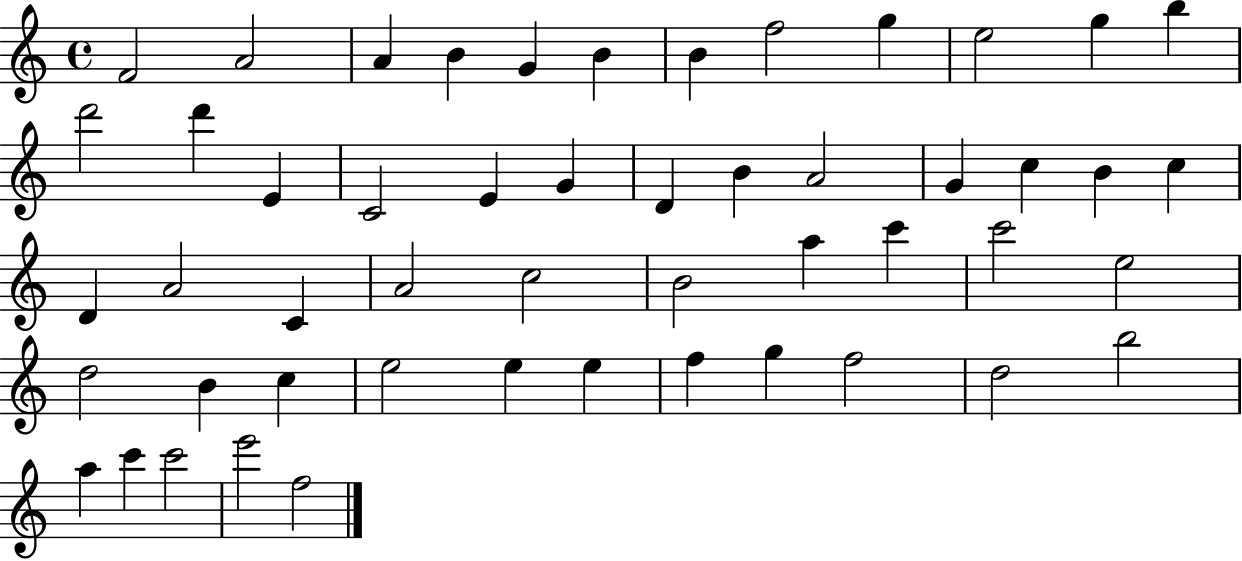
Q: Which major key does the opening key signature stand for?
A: C major